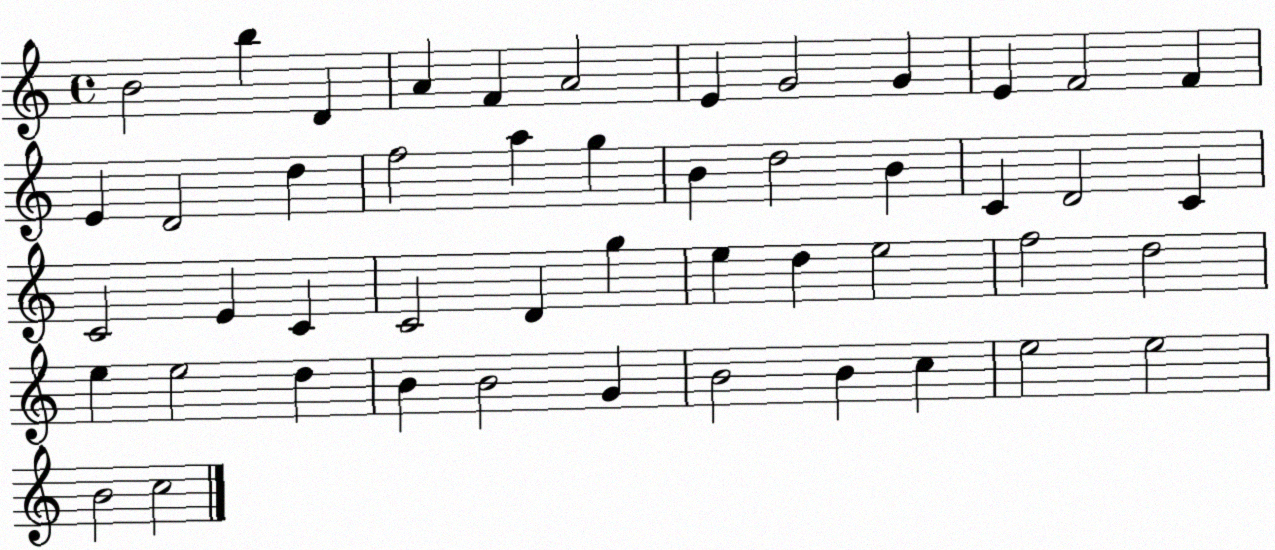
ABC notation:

X:1
T:
M:C
L:1/8
K:C
B4 b2 D2 | A2 F2 A4 | E2 G4 G2 | E2 F4 F2 |
E2 D4 d2 | f4 a2 g2 | B2 d4 B2 | C2 D4 C2 |
C4 E2 C2 | C4 D2 g2 | e2 d2 e4 | f4 d4 |
e2 e4 d2 | B2 B4 G2 | B4 B2 c2 | e4 e4 |
B4 c4 |]